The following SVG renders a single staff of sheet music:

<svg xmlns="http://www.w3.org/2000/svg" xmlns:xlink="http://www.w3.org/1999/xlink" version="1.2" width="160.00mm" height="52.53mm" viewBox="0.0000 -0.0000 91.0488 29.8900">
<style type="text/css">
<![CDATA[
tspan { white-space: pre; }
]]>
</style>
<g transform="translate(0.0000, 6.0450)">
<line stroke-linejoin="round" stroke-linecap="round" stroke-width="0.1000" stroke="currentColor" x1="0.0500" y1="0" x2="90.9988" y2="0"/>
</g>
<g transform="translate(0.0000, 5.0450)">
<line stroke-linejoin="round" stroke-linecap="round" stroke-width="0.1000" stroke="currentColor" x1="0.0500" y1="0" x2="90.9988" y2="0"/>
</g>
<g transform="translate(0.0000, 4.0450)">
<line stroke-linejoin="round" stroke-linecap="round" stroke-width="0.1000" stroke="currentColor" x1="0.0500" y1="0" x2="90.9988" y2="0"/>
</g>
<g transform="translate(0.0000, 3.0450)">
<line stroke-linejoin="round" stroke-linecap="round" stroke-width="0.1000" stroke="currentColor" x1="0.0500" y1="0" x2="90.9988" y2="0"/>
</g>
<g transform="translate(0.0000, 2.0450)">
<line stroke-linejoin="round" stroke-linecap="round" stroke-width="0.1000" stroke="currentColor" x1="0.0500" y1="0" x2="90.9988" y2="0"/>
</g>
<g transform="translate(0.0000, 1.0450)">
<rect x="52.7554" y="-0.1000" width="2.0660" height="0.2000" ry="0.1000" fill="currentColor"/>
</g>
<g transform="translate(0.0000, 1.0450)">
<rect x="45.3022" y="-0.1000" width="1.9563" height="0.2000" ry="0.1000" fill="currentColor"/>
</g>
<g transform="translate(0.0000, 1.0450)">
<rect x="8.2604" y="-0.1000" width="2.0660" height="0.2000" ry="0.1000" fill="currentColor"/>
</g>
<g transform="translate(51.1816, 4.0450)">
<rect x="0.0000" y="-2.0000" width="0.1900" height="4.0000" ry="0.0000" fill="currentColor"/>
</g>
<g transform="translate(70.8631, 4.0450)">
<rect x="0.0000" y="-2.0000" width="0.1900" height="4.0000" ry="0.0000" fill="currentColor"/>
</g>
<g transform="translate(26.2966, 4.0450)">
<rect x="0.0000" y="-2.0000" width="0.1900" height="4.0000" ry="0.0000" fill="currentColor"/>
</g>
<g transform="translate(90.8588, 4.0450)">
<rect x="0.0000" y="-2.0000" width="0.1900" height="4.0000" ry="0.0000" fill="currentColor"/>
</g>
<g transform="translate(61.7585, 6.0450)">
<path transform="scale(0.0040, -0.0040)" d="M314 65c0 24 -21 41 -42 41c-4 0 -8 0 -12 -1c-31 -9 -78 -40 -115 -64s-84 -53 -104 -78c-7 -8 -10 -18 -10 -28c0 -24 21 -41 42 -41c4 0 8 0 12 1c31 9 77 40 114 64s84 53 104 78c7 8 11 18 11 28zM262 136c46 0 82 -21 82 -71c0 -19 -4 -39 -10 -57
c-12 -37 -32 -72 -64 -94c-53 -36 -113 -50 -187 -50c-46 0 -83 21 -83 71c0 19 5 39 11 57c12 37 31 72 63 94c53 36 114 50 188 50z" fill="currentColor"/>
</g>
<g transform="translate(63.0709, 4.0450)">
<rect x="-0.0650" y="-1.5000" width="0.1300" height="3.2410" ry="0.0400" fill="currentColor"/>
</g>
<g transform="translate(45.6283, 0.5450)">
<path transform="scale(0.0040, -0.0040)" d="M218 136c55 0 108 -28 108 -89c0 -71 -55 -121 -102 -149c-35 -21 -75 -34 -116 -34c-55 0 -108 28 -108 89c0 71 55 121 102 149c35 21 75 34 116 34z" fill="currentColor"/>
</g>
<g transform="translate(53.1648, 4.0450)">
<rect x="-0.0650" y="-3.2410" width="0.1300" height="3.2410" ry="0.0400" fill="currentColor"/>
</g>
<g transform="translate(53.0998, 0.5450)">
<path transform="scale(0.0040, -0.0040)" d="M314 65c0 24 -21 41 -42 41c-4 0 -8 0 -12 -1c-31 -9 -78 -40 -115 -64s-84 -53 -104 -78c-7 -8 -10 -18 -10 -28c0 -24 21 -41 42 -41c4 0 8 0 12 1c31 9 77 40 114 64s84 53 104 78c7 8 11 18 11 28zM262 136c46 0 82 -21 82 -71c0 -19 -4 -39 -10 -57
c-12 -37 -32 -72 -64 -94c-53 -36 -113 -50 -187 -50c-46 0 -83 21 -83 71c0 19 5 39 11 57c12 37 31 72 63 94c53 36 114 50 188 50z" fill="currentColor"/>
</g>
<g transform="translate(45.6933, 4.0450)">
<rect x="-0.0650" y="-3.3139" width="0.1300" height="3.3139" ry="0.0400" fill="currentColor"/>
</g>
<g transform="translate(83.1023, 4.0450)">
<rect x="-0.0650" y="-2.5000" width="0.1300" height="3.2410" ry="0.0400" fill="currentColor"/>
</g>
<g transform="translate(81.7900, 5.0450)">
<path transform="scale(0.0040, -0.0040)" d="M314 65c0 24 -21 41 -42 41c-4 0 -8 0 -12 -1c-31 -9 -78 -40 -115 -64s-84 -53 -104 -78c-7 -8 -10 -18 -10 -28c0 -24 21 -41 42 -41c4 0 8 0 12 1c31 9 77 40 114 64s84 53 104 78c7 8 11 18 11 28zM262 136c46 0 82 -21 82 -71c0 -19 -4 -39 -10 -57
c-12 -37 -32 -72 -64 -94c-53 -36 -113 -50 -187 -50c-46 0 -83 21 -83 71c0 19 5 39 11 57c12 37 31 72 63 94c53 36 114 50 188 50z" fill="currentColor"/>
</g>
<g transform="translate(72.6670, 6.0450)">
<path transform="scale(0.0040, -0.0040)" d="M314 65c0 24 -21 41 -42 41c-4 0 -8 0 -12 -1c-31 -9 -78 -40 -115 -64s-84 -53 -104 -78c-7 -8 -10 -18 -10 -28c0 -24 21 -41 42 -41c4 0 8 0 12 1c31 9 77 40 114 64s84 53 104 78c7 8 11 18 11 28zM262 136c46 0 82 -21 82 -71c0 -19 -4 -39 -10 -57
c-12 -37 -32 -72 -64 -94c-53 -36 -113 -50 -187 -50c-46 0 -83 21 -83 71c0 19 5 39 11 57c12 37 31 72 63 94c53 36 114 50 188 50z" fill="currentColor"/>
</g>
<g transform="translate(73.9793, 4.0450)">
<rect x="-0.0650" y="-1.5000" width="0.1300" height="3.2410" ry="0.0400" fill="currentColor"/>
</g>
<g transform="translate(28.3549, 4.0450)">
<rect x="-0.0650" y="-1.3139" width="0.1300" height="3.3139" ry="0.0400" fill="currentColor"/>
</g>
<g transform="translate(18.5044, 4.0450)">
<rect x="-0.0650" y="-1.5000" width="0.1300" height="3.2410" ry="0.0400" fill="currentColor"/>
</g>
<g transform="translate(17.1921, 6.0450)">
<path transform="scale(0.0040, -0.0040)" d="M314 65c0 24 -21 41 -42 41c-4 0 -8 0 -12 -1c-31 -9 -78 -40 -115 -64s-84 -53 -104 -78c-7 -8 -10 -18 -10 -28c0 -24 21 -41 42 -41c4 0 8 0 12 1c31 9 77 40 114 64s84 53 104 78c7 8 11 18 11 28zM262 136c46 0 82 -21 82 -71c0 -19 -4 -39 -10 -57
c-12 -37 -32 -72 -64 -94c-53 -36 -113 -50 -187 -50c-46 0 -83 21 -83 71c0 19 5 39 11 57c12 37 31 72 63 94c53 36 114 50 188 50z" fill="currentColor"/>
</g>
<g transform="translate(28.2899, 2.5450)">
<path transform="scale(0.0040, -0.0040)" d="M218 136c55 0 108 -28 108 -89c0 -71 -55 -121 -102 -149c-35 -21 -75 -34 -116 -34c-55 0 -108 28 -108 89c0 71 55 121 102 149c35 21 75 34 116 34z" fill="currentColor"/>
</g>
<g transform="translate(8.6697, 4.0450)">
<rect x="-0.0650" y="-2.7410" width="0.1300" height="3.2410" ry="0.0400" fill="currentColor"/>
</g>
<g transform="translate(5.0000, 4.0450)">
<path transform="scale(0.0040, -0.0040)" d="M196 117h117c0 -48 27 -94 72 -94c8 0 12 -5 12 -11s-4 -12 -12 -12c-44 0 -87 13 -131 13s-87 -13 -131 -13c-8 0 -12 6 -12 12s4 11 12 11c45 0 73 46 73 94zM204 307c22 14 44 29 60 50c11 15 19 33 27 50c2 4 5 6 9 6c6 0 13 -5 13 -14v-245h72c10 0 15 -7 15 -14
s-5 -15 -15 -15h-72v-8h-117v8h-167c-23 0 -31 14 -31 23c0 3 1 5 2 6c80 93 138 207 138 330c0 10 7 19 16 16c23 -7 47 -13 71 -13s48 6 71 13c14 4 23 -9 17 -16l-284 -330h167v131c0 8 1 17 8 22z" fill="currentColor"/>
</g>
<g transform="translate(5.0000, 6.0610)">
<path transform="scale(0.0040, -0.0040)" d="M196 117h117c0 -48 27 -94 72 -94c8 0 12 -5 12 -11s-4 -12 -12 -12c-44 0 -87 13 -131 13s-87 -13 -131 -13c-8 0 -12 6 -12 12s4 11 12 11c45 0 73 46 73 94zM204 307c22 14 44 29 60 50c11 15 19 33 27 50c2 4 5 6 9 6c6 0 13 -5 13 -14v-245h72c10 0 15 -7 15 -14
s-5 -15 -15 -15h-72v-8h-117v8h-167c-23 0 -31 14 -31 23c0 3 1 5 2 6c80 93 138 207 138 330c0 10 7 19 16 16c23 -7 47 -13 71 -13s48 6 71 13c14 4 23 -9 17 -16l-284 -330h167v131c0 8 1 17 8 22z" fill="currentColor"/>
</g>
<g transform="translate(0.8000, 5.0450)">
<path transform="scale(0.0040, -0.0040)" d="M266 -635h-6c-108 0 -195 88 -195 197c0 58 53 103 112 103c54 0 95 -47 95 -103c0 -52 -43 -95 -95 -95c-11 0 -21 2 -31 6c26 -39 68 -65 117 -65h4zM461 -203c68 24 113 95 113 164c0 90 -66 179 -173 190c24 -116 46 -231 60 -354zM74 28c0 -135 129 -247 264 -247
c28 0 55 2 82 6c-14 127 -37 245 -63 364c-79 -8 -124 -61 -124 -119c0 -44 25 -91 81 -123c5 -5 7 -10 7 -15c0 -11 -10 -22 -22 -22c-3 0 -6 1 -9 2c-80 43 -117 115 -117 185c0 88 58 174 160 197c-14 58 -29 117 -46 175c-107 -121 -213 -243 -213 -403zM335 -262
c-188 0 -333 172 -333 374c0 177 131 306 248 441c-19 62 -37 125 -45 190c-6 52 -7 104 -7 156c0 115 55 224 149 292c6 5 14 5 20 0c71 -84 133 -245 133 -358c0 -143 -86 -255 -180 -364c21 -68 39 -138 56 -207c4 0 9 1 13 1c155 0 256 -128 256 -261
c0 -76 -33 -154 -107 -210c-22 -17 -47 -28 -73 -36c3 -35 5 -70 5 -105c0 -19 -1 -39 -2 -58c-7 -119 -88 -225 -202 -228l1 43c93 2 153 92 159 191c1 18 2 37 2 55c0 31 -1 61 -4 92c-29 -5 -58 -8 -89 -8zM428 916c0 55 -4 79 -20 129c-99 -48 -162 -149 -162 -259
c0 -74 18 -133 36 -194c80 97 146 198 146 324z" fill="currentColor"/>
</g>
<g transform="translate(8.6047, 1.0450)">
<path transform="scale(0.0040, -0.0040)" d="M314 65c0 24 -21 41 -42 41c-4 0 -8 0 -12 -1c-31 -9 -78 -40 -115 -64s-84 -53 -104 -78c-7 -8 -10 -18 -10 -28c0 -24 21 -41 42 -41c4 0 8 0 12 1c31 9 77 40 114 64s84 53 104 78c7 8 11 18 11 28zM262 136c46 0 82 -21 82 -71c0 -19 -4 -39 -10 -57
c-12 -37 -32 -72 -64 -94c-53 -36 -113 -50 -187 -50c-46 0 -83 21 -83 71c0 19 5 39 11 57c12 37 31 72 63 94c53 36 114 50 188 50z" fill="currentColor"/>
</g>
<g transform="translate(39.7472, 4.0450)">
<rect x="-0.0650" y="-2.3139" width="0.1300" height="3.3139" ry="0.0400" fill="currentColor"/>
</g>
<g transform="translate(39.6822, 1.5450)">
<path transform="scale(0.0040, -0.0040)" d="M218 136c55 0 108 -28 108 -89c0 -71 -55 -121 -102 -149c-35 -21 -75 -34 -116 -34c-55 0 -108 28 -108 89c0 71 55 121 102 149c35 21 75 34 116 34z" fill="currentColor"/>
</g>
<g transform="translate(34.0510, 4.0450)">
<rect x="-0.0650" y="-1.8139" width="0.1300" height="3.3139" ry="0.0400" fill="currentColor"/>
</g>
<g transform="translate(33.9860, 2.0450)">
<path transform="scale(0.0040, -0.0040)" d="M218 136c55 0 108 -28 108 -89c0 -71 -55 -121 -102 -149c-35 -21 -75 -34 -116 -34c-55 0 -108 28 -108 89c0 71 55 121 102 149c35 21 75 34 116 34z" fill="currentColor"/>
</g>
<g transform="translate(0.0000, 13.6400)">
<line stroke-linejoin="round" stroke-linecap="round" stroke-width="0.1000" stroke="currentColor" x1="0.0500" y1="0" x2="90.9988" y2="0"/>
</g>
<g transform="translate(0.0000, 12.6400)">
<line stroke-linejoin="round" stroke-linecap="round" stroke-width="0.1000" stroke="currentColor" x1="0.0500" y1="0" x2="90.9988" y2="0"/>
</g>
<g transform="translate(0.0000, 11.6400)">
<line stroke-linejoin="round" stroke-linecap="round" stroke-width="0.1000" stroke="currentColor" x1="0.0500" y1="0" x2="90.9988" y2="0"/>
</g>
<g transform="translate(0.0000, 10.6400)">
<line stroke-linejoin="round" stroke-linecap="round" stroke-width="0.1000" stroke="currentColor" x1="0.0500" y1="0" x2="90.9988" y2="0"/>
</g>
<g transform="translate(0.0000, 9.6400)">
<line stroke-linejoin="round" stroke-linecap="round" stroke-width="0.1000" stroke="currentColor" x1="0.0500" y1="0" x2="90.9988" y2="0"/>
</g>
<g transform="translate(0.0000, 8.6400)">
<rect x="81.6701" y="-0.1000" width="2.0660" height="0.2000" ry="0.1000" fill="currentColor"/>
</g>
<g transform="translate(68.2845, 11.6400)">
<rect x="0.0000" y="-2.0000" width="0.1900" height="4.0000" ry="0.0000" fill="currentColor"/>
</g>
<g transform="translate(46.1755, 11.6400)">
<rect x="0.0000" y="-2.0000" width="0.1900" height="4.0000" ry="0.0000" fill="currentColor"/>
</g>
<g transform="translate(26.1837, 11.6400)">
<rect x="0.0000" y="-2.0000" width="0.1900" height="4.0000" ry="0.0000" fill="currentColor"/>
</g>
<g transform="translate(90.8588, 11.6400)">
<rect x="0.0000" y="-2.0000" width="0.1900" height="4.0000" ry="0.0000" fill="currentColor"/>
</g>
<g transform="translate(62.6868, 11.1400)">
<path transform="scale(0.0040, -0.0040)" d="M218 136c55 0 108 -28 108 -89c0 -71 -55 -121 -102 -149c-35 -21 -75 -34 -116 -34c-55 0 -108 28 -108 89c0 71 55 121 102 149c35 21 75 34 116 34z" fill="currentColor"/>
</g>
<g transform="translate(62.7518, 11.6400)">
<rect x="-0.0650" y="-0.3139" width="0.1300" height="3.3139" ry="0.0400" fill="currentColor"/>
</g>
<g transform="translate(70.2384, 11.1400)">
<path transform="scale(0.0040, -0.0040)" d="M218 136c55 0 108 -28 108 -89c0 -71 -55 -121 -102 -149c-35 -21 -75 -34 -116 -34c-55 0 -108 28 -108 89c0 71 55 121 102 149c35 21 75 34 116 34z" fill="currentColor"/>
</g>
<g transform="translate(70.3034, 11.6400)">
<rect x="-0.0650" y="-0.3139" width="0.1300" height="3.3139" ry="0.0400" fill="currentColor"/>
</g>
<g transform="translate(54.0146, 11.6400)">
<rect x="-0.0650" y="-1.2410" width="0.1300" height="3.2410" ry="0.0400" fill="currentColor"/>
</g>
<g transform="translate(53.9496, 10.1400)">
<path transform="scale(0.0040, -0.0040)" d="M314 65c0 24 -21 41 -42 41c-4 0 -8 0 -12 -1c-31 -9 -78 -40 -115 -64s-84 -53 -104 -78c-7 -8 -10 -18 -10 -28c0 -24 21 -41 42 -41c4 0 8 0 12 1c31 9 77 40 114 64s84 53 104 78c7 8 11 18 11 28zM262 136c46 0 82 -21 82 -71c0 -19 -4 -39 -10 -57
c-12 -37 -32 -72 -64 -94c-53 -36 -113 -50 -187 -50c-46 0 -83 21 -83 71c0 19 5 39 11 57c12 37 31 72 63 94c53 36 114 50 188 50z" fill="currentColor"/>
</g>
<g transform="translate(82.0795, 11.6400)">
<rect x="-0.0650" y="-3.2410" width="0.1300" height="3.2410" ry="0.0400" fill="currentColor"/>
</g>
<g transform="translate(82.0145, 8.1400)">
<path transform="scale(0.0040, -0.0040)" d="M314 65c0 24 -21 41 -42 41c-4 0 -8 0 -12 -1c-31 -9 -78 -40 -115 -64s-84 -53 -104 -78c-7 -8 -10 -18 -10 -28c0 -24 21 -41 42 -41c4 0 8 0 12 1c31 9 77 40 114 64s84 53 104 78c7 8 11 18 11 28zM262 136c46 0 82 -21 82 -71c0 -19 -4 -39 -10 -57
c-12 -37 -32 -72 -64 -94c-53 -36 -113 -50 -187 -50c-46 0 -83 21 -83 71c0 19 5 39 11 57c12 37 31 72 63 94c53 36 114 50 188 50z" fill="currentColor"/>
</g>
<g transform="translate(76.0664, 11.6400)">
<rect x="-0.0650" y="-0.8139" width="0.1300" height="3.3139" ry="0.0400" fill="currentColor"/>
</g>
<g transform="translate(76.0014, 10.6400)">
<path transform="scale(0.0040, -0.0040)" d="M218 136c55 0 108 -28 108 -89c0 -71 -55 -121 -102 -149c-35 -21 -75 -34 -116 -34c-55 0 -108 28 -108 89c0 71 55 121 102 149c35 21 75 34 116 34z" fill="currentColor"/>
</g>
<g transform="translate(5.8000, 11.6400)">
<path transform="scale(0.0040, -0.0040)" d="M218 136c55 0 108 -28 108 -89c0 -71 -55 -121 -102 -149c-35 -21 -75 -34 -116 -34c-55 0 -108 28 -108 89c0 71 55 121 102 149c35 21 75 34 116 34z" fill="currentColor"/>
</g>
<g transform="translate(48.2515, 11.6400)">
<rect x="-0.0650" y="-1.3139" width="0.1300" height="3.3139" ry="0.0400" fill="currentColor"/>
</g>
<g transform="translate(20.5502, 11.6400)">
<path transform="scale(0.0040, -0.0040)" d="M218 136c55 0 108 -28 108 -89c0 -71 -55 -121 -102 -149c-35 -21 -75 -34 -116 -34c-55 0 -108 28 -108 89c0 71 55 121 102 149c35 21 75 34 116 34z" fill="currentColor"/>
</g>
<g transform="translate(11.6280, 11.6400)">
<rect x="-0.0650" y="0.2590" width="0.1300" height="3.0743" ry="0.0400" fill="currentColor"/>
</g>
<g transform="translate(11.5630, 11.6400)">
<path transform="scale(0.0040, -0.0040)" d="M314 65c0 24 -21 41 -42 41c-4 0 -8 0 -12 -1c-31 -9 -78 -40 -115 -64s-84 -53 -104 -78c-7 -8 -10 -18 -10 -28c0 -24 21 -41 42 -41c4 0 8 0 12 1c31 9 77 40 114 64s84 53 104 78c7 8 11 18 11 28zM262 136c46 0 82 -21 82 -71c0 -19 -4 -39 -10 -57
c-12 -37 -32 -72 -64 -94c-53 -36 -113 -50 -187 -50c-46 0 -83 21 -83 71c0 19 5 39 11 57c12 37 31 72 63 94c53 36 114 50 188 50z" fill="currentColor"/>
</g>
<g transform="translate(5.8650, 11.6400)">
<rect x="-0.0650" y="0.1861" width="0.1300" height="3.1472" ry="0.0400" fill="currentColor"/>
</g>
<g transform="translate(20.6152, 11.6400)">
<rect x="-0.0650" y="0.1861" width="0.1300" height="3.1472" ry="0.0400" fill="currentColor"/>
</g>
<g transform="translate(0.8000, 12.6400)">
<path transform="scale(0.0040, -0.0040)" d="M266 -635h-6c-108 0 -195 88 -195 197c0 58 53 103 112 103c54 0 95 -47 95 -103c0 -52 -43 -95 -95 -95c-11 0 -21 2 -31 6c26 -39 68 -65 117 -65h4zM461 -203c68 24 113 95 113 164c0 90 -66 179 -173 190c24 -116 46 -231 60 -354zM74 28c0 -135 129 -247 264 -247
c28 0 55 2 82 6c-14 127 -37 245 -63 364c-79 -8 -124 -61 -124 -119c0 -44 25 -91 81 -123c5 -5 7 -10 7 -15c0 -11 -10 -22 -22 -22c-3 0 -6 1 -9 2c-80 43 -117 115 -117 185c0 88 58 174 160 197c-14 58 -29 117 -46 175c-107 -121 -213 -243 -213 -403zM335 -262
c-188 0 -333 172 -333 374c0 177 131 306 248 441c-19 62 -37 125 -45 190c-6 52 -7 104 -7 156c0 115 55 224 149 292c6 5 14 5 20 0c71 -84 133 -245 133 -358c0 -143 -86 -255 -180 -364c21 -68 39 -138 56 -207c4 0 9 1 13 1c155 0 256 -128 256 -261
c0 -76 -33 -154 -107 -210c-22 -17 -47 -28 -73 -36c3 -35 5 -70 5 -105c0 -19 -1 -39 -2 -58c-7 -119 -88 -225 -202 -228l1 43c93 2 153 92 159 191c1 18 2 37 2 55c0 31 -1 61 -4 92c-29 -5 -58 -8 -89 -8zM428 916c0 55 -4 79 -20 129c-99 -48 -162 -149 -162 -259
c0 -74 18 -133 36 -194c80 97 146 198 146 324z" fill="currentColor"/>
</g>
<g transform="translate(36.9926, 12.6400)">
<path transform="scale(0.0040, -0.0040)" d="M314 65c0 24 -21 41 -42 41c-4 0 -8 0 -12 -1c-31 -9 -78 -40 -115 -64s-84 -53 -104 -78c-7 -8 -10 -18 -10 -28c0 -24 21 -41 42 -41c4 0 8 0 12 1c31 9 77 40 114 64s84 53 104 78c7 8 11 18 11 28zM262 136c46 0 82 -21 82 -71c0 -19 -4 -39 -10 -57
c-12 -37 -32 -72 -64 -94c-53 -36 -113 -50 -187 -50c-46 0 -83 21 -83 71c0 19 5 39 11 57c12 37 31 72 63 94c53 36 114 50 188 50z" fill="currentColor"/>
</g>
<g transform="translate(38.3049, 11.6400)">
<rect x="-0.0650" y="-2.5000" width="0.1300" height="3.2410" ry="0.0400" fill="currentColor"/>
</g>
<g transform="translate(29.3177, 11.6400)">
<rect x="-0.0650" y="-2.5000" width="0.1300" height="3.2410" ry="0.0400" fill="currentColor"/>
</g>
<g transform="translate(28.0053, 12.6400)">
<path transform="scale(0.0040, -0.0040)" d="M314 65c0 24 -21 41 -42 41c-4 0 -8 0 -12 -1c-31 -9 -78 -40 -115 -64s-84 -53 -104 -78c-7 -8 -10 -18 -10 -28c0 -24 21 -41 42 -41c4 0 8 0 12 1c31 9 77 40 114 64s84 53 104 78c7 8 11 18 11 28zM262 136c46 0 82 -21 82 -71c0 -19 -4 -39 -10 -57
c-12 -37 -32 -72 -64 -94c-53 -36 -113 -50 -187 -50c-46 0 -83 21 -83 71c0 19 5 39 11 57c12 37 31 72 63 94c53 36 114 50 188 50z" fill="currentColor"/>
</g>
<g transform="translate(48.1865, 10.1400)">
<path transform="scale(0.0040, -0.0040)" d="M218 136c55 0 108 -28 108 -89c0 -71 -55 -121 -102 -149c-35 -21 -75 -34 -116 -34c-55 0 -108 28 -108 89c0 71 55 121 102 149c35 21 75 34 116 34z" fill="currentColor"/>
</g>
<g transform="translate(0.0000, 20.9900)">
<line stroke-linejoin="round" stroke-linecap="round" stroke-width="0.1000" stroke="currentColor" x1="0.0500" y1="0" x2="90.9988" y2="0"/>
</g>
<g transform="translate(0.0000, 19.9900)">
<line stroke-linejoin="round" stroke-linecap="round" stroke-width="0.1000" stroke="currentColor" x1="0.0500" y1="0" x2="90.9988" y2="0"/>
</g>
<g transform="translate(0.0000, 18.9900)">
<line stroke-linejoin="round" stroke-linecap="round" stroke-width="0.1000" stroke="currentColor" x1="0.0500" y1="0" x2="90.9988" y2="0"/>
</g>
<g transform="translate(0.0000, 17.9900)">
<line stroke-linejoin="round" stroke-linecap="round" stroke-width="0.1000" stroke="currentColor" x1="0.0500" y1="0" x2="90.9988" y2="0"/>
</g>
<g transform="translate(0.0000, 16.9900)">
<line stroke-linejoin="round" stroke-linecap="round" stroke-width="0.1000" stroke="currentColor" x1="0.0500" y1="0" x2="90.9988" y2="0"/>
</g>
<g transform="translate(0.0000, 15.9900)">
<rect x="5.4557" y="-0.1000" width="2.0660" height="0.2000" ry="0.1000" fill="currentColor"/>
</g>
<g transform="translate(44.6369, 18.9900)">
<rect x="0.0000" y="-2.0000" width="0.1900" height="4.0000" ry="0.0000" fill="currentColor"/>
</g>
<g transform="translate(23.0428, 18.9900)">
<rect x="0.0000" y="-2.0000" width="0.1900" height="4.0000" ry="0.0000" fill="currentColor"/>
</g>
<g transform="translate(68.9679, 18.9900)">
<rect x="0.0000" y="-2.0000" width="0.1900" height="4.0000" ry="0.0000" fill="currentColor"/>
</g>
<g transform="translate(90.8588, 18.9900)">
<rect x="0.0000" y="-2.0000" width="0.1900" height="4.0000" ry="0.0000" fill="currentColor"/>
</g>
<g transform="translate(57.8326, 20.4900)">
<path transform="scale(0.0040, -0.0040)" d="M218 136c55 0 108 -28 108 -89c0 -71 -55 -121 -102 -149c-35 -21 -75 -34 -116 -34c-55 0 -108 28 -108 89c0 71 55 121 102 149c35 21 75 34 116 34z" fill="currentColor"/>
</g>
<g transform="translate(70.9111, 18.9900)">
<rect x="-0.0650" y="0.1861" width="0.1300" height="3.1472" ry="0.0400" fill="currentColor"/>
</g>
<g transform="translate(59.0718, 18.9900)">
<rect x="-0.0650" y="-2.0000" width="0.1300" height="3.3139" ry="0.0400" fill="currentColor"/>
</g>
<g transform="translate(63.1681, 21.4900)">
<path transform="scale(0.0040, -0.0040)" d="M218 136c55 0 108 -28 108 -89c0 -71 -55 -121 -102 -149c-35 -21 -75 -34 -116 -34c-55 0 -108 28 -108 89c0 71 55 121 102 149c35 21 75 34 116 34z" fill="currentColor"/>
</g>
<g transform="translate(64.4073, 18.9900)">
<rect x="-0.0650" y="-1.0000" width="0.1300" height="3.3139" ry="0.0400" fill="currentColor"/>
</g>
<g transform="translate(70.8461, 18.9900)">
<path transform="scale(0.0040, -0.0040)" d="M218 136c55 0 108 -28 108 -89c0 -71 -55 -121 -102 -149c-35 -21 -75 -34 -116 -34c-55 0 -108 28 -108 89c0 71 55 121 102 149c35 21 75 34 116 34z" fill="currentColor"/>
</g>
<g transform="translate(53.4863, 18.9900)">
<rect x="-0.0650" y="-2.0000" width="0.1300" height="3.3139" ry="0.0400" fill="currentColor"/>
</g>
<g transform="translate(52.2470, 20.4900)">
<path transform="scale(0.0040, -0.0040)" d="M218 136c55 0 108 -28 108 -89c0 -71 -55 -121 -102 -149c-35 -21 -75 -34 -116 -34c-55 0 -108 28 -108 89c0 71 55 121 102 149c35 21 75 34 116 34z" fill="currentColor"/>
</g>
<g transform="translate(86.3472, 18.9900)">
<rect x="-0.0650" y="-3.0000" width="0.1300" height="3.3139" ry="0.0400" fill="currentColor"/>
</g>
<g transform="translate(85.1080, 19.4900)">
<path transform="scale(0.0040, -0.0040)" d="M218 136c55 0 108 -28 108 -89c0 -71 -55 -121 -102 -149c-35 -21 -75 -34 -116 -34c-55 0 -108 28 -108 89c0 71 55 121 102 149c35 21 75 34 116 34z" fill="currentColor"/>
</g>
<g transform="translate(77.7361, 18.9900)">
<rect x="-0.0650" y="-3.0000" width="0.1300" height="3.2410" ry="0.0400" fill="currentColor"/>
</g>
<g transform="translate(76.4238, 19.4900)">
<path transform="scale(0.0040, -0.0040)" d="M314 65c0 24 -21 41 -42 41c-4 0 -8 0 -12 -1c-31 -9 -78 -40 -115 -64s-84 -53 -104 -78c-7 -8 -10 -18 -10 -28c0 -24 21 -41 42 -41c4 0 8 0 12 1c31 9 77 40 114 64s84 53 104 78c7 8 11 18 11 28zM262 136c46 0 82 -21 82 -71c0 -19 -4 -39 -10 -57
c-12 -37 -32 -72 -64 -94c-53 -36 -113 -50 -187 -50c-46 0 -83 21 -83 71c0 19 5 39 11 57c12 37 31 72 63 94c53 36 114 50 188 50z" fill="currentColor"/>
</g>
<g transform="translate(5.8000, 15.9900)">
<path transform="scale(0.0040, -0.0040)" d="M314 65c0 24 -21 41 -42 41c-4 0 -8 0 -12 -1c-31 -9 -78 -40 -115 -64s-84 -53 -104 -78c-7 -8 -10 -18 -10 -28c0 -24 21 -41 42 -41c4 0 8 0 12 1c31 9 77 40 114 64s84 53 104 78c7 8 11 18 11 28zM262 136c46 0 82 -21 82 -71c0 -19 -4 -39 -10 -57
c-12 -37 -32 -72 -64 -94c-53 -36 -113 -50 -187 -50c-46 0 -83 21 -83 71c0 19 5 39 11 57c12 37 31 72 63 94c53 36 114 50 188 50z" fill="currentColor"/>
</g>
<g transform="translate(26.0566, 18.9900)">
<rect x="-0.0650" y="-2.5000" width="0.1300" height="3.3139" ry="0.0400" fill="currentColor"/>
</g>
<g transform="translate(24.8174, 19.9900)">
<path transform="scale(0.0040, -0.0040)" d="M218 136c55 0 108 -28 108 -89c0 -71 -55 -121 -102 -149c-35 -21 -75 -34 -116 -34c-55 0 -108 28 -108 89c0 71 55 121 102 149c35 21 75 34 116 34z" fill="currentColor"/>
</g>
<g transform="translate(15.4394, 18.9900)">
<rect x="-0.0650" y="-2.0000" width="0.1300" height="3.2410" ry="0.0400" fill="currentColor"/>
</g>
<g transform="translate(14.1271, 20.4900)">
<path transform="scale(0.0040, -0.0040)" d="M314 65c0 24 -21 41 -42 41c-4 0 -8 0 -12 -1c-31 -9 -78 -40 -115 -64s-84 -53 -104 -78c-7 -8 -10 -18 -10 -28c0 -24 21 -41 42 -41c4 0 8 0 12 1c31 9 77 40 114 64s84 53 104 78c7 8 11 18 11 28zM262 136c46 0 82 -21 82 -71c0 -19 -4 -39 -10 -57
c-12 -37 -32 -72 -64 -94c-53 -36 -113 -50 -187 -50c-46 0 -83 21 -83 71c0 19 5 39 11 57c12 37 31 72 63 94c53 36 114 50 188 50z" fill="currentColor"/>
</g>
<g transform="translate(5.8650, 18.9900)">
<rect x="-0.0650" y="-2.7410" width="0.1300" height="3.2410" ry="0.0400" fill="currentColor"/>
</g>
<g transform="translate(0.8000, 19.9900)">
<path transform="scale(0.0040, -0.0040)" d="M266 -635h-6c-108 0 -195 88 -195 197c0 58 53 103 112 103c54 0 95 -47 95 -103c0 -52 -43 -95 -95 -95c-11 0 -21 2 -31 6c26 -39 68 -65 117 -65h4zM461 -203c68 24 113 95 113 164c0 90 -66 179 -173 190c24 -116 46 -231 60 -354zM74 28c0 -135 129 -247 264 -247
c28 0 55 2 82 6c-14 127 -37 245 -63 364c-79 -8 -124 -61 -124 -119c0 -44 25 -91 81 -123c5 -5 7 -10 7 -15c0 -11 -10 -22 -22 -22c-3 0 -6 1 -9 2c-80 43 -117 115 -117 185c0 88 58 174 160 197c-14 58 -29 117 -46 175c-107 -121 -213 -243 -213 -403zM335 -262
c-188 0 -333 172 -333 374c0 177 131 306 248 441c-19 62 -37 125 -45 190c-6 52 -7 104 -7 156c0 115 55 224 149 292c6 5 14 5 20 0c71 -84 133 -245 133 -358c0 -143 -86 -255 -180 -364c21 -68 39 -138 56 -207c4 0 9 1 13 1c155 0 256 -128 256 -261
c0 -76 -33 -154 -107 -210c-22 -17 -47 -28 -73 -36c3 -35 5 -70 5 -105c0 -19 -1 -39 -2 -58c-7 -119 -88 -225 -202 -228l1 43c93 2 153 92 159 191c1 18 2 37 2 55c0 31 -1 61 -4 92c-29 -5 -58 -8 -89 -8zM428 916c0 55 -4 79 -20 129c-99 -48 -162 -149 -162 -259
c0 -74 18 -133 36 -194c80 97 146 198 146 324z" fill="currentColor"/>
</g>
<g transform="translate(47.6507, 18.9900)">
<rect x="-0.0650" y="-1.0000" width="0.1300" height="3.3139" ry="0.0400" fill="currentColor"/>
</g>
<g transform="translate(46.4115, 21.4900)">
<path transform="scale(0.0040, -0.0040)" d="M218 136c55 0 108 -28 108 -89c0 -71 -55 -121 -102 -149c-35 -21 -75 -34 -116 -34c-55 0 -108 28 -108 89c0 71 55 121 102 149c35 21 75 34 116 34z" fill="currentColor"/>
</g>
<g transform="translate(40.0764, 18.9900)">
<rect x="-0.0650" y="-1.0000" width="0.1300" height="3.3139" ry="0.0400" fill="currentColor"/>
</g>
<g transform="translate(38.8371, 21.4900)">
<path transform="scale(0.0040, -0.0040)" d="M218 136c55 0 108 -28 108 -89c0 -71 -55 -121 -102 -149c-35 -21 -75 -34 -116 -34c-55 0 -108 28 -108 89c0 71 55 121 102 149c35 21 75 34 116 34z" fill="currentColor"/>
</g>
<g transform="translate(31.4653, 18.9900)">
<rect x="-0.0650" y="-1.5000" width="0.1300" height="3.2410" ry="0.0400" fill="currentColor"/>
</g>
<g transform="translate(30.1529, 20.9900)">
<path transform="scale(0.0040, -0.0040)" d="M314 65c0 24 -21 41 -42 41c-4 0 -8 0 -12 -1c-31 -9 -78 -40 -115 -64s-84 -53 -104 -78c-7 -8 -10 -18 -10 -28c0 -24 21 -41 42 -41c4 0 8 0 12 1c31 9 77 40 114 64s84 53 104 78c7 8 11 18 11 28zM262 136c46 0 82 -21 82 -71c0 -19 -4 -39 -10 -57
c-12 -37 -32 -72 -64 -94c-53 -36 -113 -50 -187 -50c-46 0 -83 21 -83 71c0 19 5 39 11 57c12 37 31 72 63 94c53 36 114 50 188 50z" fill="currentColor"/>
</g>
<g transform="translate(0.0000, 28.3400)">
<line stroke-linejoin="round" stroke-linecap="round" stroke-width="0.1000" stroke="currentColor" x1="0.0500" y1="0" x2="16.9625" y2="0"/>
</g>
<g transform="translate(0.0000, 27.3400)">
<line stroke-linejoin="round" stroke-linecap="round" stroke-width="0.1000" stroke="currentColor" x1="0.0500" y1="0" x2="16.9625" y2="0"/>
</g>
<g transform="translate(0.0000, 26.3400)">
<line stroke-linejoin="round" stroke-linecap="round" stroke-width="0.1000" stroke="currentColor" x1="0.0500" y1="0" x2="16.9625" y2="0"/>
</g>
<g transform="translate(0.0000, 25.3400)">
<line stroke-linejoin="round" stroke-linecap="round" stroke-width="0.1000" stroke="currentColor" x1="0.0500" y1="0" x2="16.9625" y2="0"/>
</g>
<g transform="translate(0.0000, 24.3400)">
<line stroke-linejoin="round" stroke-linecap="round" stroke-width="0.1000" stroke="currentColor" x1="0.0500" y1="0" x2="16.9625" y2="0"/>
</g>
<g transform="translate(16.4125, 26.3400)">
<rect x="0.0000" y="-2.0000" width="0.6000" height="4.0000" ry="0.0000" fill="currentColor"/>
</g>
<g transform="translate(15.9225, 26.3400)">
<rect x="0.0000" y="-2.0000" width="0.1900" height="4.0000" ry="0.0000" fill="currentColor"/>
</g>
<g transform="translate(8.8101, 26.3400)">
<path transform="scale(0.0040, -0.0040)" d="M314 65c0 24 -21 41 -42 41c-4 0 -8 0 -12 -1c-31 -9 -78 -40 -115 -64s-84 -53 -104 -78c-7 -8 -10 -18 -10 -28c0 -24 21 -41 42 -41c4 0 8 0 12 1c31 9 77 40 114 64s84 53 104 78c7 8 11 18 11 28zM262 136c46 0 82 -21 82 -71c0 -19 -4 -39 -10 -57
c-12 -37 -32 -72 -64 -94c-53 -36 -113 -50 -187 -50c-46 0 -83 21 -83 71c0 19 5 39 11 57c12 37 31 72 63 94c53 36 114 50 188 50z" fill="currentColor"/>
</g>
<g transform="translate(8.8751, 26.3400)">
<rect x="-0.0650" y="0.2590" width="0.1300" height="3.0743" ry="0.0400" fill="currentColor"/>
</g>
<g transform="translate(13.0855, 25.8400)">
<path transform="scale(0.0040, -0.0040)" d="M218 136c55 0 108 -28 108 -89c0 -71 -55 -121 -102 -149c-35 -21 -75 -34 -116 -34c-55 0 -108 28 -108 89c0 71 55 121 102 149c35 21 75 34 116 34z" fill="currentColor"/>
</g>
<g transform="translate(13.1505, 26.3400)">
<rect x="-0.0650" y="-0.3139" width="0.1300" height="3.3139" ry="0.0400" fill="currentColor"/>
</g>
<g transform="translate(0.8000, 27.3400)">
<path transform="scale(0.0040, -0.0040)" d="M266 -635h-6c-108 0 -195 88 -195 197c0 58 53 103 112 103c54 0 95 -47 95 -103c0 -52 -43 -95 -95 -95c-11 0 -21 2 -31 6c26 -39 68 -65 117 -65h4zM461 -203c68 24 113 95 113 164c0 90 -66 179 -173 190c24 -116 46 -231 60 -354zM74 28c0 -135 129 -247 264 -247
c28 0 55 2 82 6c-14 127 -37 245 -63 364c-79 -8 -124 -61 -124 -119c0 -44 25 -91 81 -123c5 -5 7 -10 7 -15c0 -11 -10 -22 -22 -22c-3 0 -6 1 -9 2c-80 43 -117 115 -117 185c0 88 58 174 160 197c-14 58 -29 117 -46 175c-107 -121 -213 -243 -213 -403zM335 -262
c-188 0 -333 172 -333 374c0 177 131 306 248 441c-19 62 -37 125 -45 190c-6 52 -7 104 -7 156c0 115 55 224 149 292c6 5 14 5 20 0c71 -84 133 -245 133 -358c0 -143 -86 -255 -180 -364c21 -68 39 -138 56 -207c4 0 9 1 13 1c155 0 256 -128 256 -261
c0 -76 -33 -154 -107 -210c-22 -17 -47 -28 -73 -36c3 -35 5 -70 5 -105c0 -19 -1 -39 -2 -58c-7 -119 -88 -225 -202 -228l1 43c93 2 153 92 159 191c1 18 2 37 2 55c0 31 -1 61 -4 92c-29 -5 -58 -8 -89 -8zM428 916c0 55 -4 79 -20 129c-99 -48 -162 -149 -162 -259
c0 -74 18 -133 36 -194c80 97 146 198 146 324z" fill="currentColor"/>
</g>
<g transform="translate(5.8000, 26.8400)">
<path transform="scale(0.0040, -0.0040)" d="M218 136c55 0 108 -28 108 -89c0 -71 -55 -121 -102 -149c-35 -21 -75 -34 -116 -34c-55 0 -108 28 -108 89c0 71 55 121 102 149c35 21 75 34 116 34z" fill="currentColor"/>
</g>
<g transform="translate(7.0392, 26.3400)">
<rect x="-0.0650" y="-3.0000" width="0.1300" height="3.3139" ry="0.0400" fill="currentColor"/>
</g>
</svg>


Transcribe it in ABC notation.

X:1
T:
M:4/4
L:1/8
K:C
a4 E4 | e2 f2 g2 b2 | b4 E4 | E4 G4 |
B2 B4 B2 | G4 G4 | e2 e4 c2 | c2 d2 b4 |
a4 F4 | G2 E4 D2 | D2 F2 F2 D2 | B2 A4 A2 |
A2 B4 c2 |]